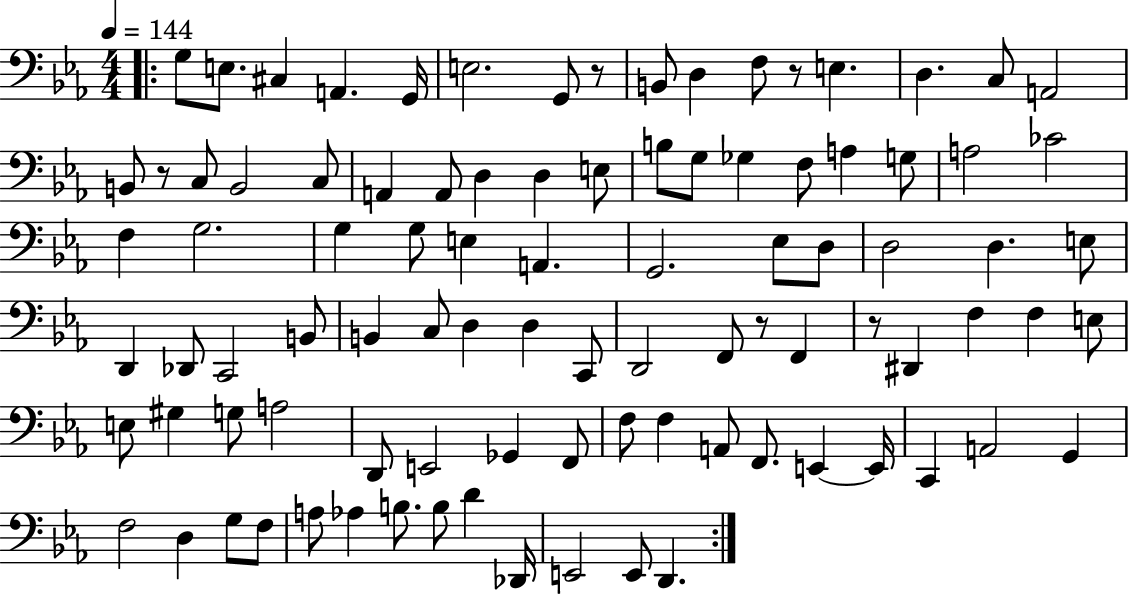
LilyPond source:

{
  \clef bass
  \numericTimeSignature
  \time 4/4
  \key ees \major
  \tempo 4 = 144
  \repeat volta 2 { \bar ".|:" g8 e8. cis4 a,4. g,16 | e2. g,8 r8 | b,8 d4 f8 r8 e4. | d4. c8 a,2 | \break b,8 r8 c8 b,2 c8 | a,4 a,8 d4 d4 e8 | b8 g8 ges4 f8 a4 g8 | a2 ces'2 | \break f4 g2. | g4 g8 e4 a,4. | g,2. ees8 d8 | d2 d4. e8 | \break d,4 des,8 c,2 b,8 | b,4 c8 d4 d4 c,8 | d,2 f,8 r8 f,4 | r8 dis,4 f4 f4 e8 | \break e8 gis4 g8 a2 | d,8 e,2 ges,4 f,8 | f8 f4 a,8 f,8. e,4~ e,16 | c,4 a,2 g,4 | \break f2 d4 g8 f8 | a8 aes4 b8. b8 d'4 des,16 | e,2 e,8 d,4. | }
}